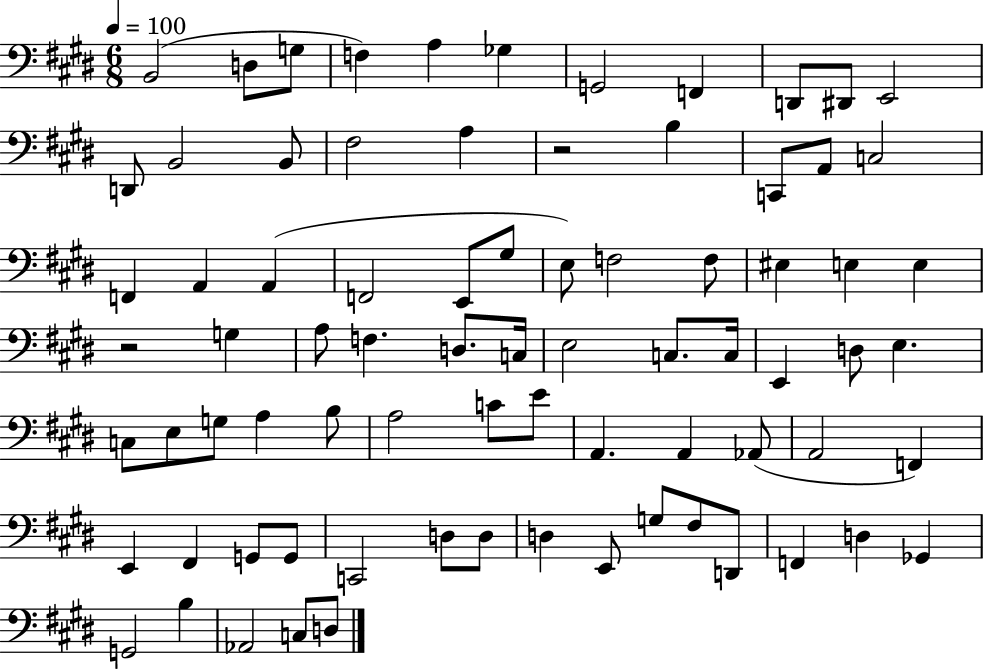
{
  \clef bass
  \numericTimeSignature
  \time 6/8
  \key e \major
  \tempo 4 = 100
  b,2( d8 g8 | f4) a4 ges4 | g,2 f,4 | d,8 dis,8 e,2 | \break d,8 b,2 b,8 | fis2 a4 | r2 b4 | c,8 a,8 c2 | \break f,4 a,4 a,4( | f,2 e,8 gis8 | e8) f2 f8 | eis4 e4 e4 | \break r2 g4 | a8 f4. d8. c16 | e2 c8. c16 | e,4 d8 e4. | \break c8 e8 g8 a4 b8 | a2 c'8 e'8 | a,4. a,4 aes,8( | a,2 f,4) | \break e,4 fis,4 g,8 g,8 | c,2 d8 d8 | d4 e,8 g8 fis8 d,8 | f,4 d4 ges,4 | \break g,2 b4 | aes,2 c8 d8 | \bar "|."
}